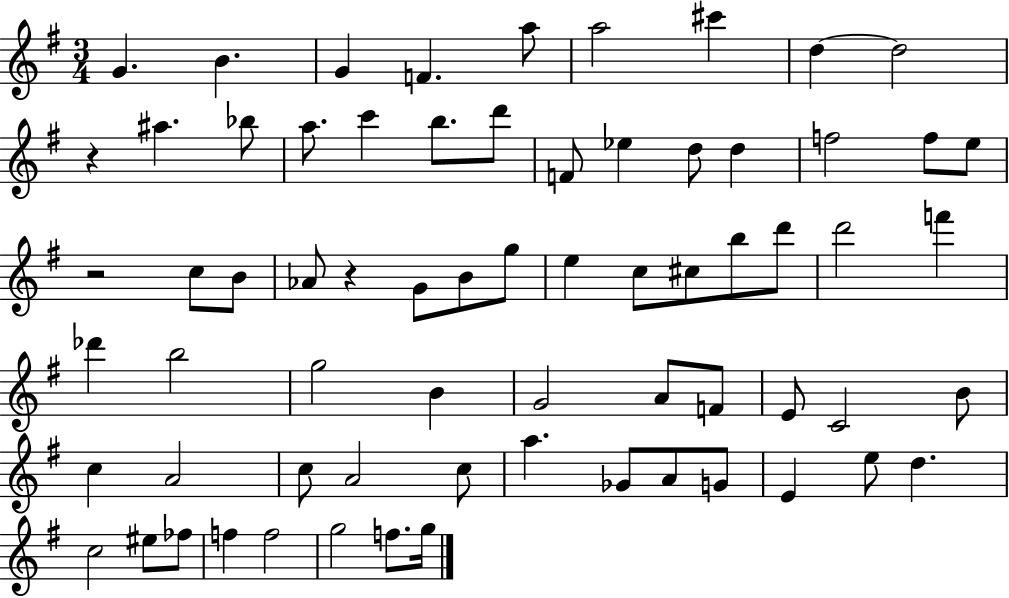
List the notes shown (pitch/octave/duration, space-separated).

G4/q. B4/q. G4/q F4/q. A5/e A5/h C#6/q D5/q D5/h R/q A#5/q. Bb5/e A5/e. C6/q B5/e. D6/e F4/e Eb5/q D5/e D5/q F5/h F5/e E5/e R/h C5/e B4/e Ab4/e R/q G4/e B4/e G5/e E5/q C5/e C#5/e B5/e D6/e D6/h F6/q Db6/q B5/h G5/h B4/q G4/h A4/e F4/e E4/e C4/h B4/e C5/q A4/h C5/e A4/h C5/e A5/q. Gb4/e A4/e G4/e E4/q E5/e D5/q. C5/h E#5/e Fb5/e F5/q F5/h G5/h F5/e. G5/s